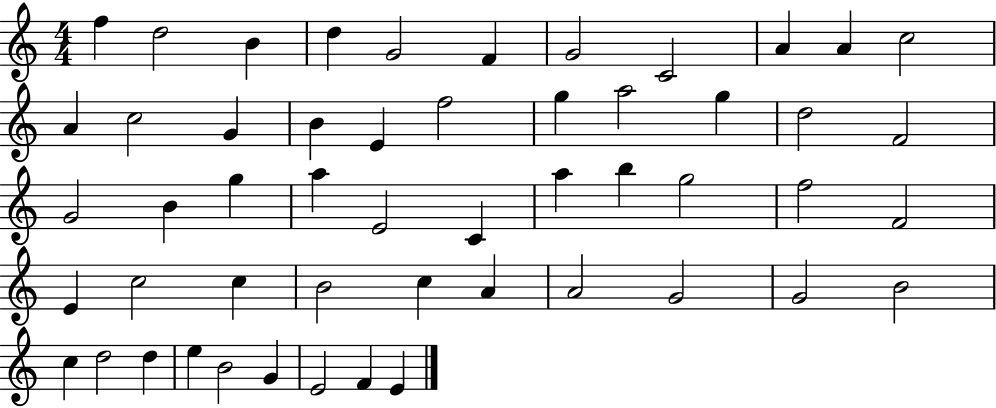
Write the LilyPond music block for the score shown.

{
  \clef treble
  \numericTimeSignature
  \time 4/4
  \key c \major
  f''4 d''2 b'4 | d''4 g'2 f'4 | g'2 c'2 | a'4 a'4 c''2 | \break a'4 c''2 g'4 | b'4 e'4 f''2 | g''4 a''2 g''4 | d''2 f'2 | \break g'2 b'4 g''4 | a''4 e'2 c'4 | a''4 b''4 g''2 | f''2 f'2 | \break e'4 c''2 c''4 | b'2 c''4 a'4 | a'2 g'2 | g'2 b'2 | \break c''4 d''2 d''4 | e''4 b'2 g'4 | e'2 f'4 e'4 | \bar "|."
}